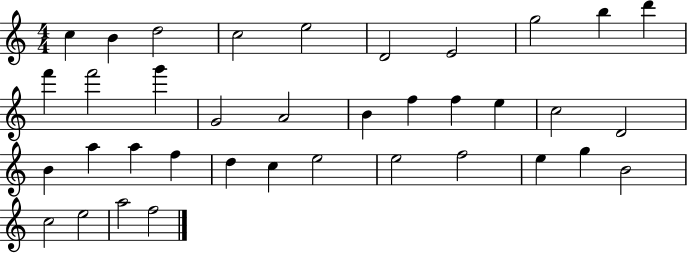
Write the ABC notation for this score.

X:1
T:
M:4/4
L:1/8
K:C
c2 B2 d4 | c4 e4 | D4 E4 | g4 b2 d'2 |
f'2 f'4 g'2 | G4 A4 | B2 f2 f2 e2 | c4 D4 |
B2 a2 a2 f2 | d2 c2 e4 | e4 f4 | e2 g2 B4 |
c4 e4 | a4 f4 |]